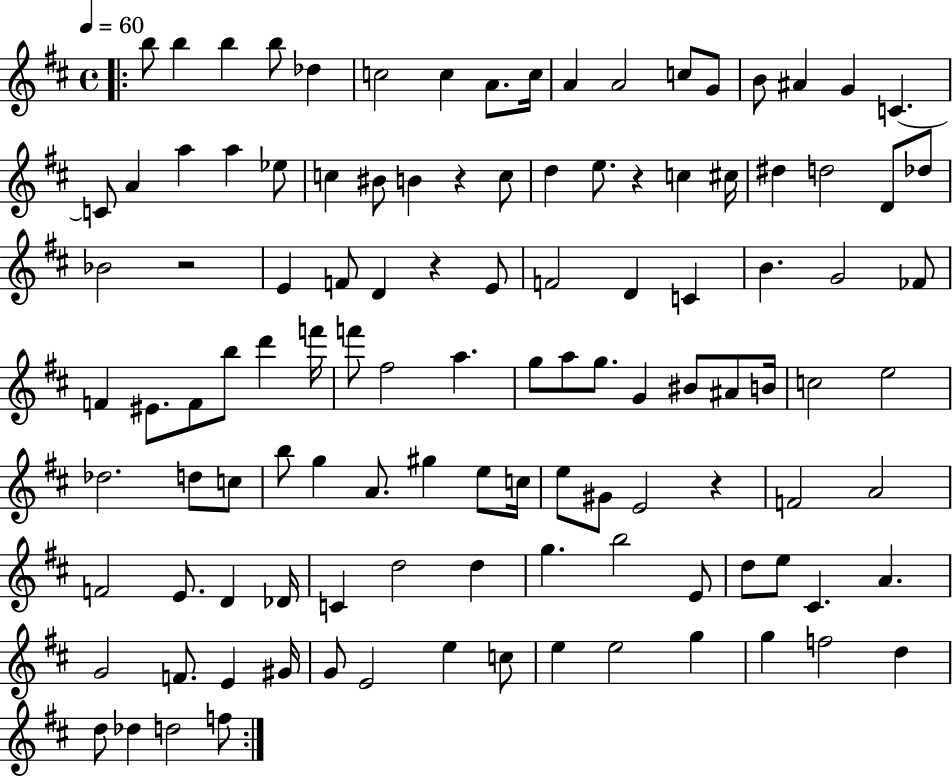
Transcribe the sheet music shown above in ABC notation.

X:1
T:
M:C
L:1/8
Q:1/4=60
K:D
|: b b2 b2 b _d2 | =c4 =c2 A3/2 =c/2 | A2 A4 =c G | B ^A2 G2 =C3- |
=C A2 a2 a2 _e | =c2 ^B =B2 z2 =c | d2 e3/2 z2 =c2 ^c/2 | ^d2 =d4 =D _d |
_B4 z4 | E2 =F D2 z2 E | =F4 D2 =C2 | B3 G4 _F |
=F2 ^E3/2 =F b d'2 =f'/2 | =f' ^f4 a3 | g a g3/2 G2 ^B ^A =B/2 | =c4 e4 |
_d6 =d =c | b g2 A3/2 ^g2 e =c/2 | e ^G E4 z2 | =F4 A4 |
=F4 E3/2 D2 _D/2 | =C2 d4 d2 | g3 b4 E | d e C3 A3 |
G4 =F3/2 E2 ^G/2 | G E4 e2 =c | e2 e4 g2 | g2 =f4 d2 |
d _d2 =d4 =f :|